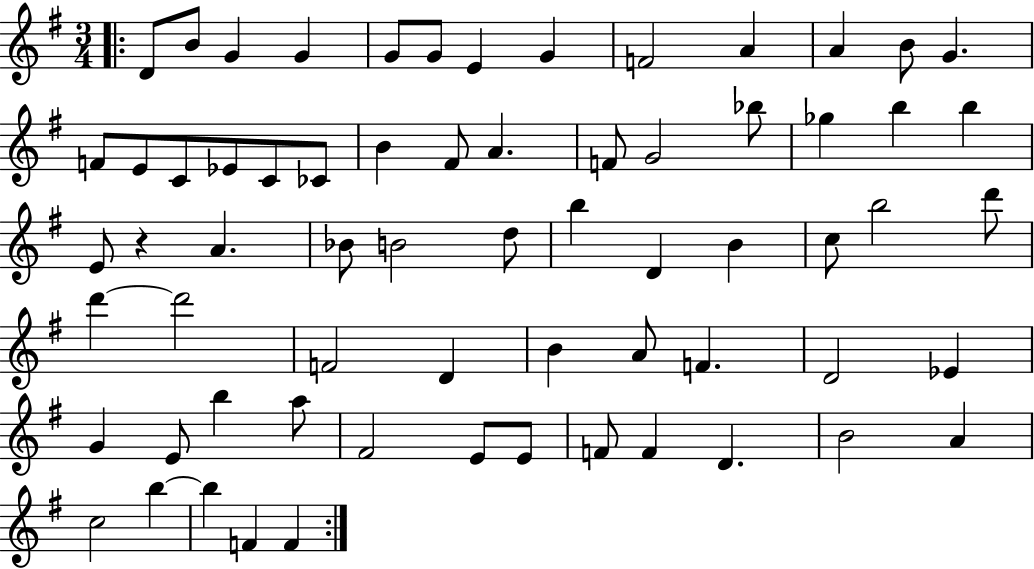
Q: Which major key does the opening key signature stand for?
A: G major